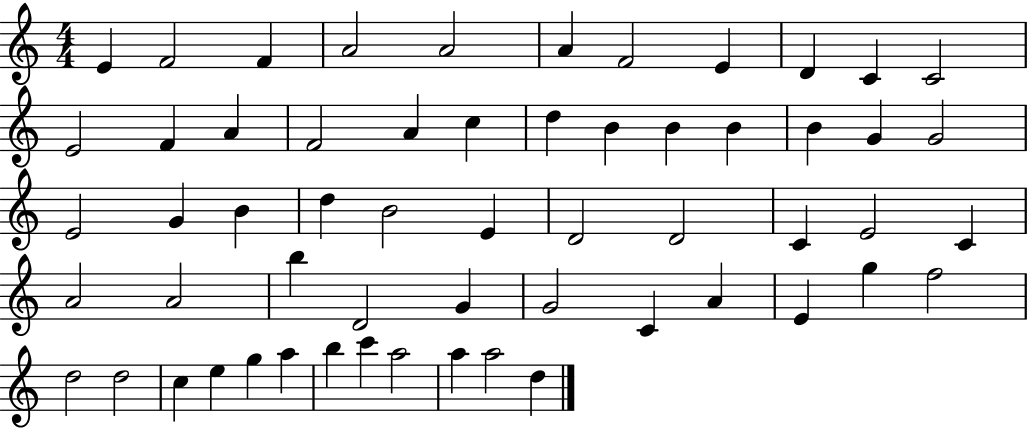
X:1
T:
M:4/4
L:1/8
K:C
E2 F4 F2 | A4 A4 | A2 F4 E2 | D2 C2 C4 |
E4 F2 A2 | F4 A2 c2 | d2 B2 B2 B2 | B2 G2 G4 |
E4 G2 B2 | d2 B4 E2 | D4 D4 | C2 E4 C2 |
A4 A4 | b2 D4 G2 | G4 C2 A2 | E2 g2 f4 |
d4 d4 | c2 e2 g2 a2 | b2 c'2 a4 | a2 a4 d2 |]